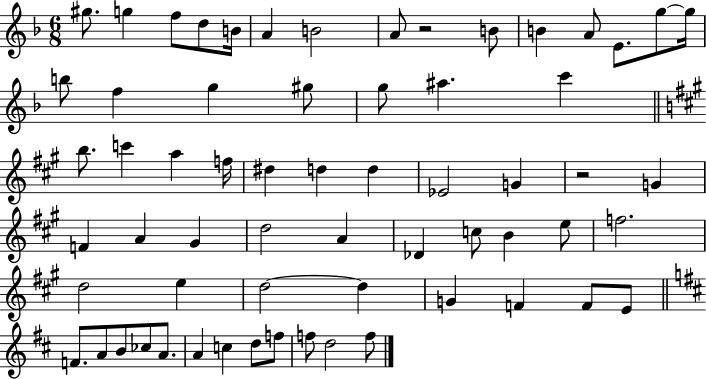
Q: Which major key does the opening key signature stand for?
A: F major